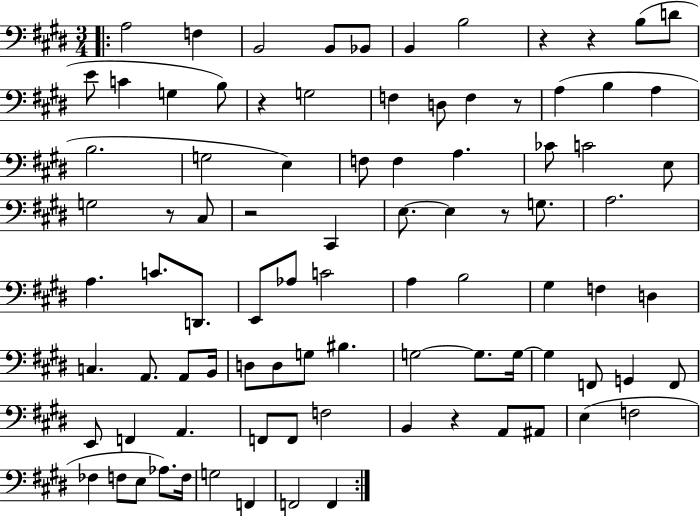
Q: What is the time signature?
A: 3/4